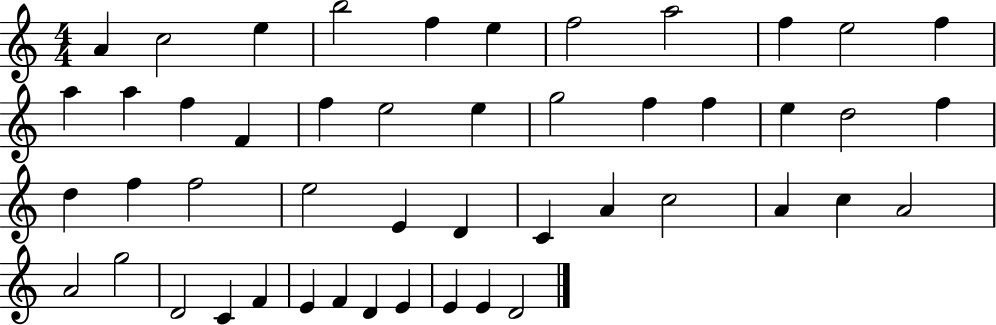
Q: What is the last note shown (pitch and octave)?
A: D4